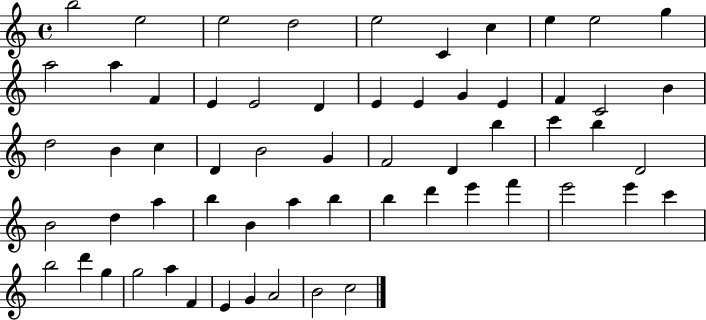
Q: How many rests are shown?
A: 0